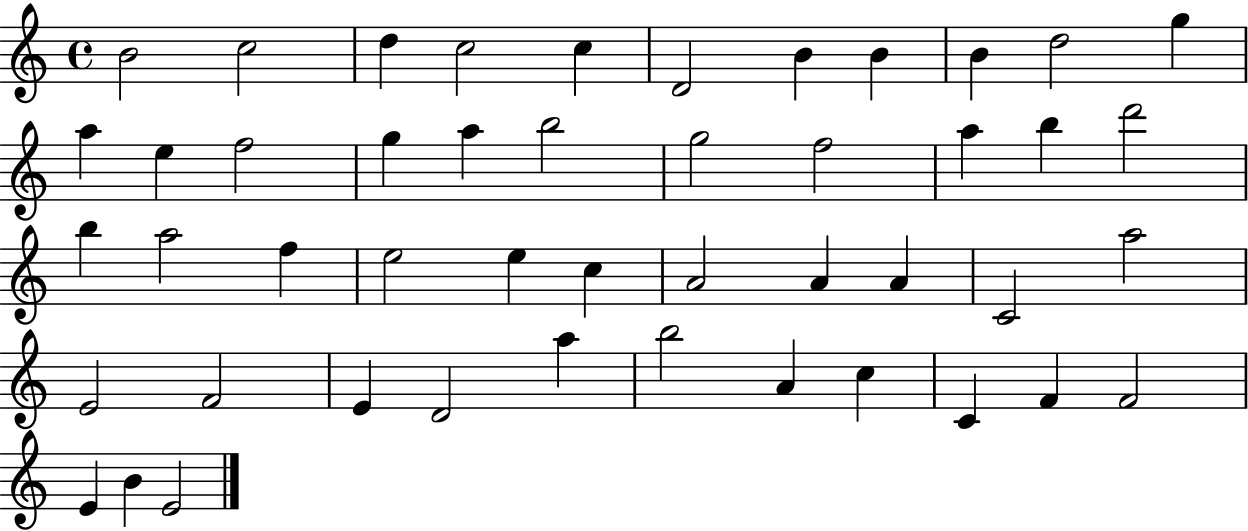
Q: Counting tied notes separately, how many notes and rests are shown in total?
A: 47